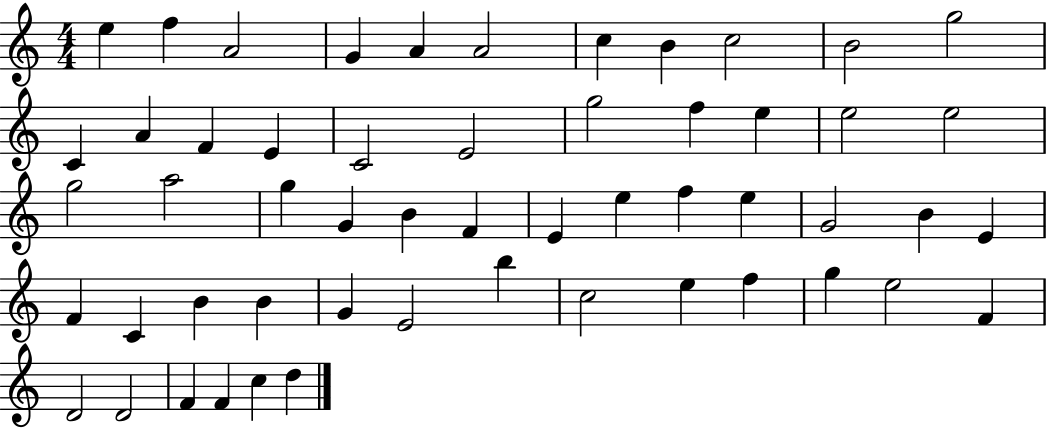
E5/q F5/q A4/h G4/q A4/q A4/h C5/q B4/q C5/h B4/h G5/h C4/q A4/q F4/q E4/q C4/h E4/h G5/h F5/q E5/q E5/h E5/h G5/h A5/h G5/q G4/q B4/q F4/q E4/q E5/q F5/q E5/q G4/h B4/q E4/q F4/q C4/q B4/q B4/q G4/q E4/h B5/q C5/h E5/q F5/q G5/q E5/h F4/q D4/h D4/h F4/q F4/q C5/q D5/q